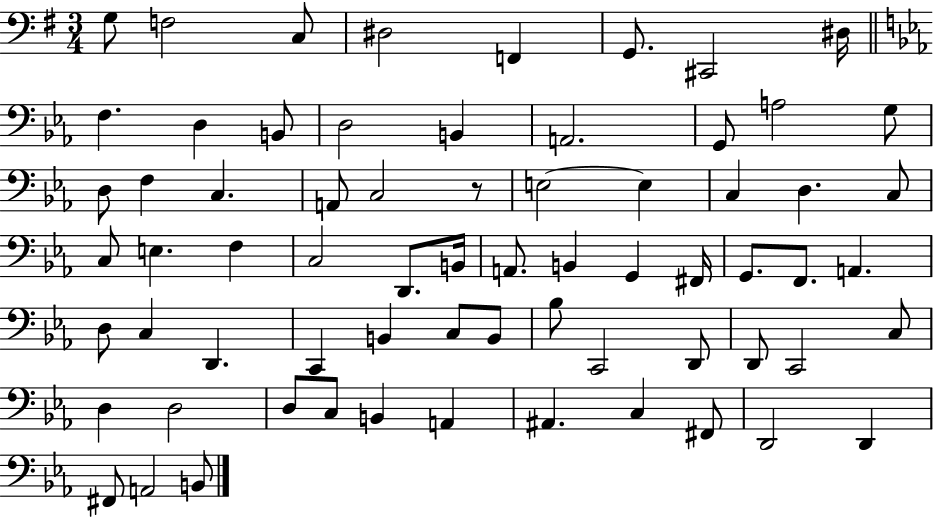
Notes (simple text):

G3/e F3/h C3/e D#3/h F2/q G2/e. C#2/h D#3/s F3/q. D3/q B2/e D3/h B2/q A2/h. G2/e A3/h G3/e D3/e F3/q C3/q. A2/e C3/h R/e E3/h E3/q C3/q D3/q. C3/e C3/e E3/q. F3/q C3/h D2/e. B2/s A2/e. B2/q G2/q F#2/s G2/e. F2/e. A2/q. D3/e C3/q D2/q. C2/q B2/q C3/e B2/e Bb3/e C2/h D2/e D2/e C2/h C3/e D3/q D3/h D3/e C3/e B2/q A2/q A#2/q. C3/q F#2/e D2/h D2/q F#2/e A2/h B2/e